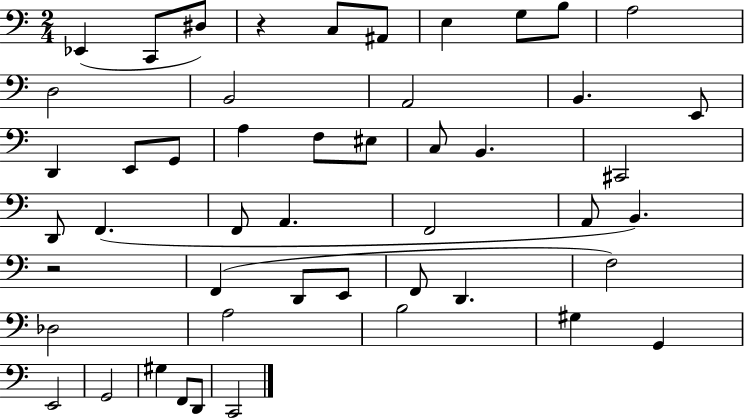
Eb2/q C2/e D#3/e R/q C3/e A#2/e E3/q G3/e B3/e A3/h D3/h B2/h A2/h B2/q. E2/e D2/q E2/e G2/e A3/q F3/e E#3/e C3/e B2/q. C#2/h D2/e F2/q. F2/e A2/q. F2/h A2/e B2/q. R/h F2/q D2/e E2/e F2/e D2/q. F3/h Db3/h A3/h B3/h G#3/q G2/q E2/h G2/h G#3/q F2/e D2/e C2/h